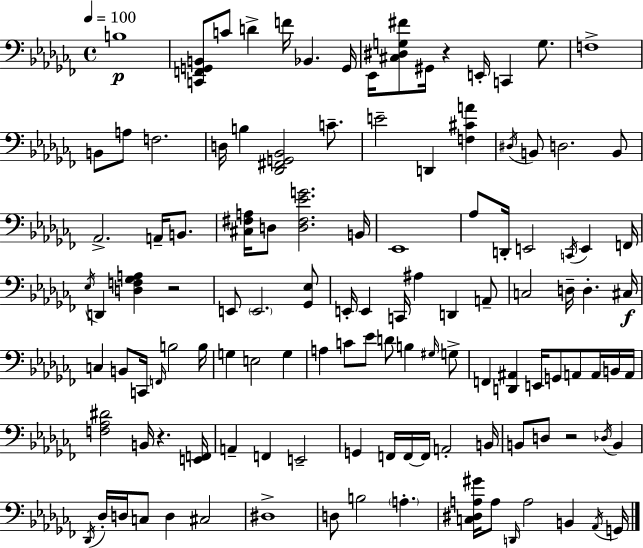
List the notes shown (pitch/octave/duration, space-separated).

B3/w [C2,F2,G2,B2]/e C4/e D4/q F4/s Bb2/q. G2/s Eb2/s [C#3,D#3,G3,F#4]/e G#2/s R/q E2/s C2/q G3/e. F3/w B2/e A3/e F3/h. D3/s B3/q [Db2,F#2,G2,Bb2]/h C4/e. E4/h D2/q [F3,C#4,A4]/q {D#3/s} B2/e D3/h. B2/e Ab2/h. A2/s B2/e. [C#3,F#3,A3]/s D3/e [D3,F#3,Eb4,G4]/h. B2/s Eb2/w Ab3/e D2/s E2/h {C2/s} E2/q F2/s {Eb3/s} D2/q [D3,F3,Gb3,A3]/q R/h E2/e E2/h. [Gb2,Eb3]/e E2/s E2/q C2/s A#3/q D2/q A2/e C3/h D3/s D3/q. C#3/s C3/q B2/e C2/s {F2/s} B3/h B3/s G3/q E3/h G3/q A3/q C4/e Eb4/e D4/e B3/q {G#3/s} G3/e F2/q [D2,A#2]/q E2/s G2/e A2/e A2/s B2/s A2/s [F3,Ab3,D#4]/h B2/s R/q. [E2,F2]/s A2/q F2/q E2/h G2/q F2/s F2/s F2/s A2/h B2/s B2/e D3/e R/h {Db3/s} B2/q {Db2/s} Db3/s D3/s C3/e D3/q C#3/h D#3/w D3/e B3/h A3/q. [C3,D#3,A3,G#4]/s A3/e {D2/s} A3/h B2/q {Ab2/s} G2/s